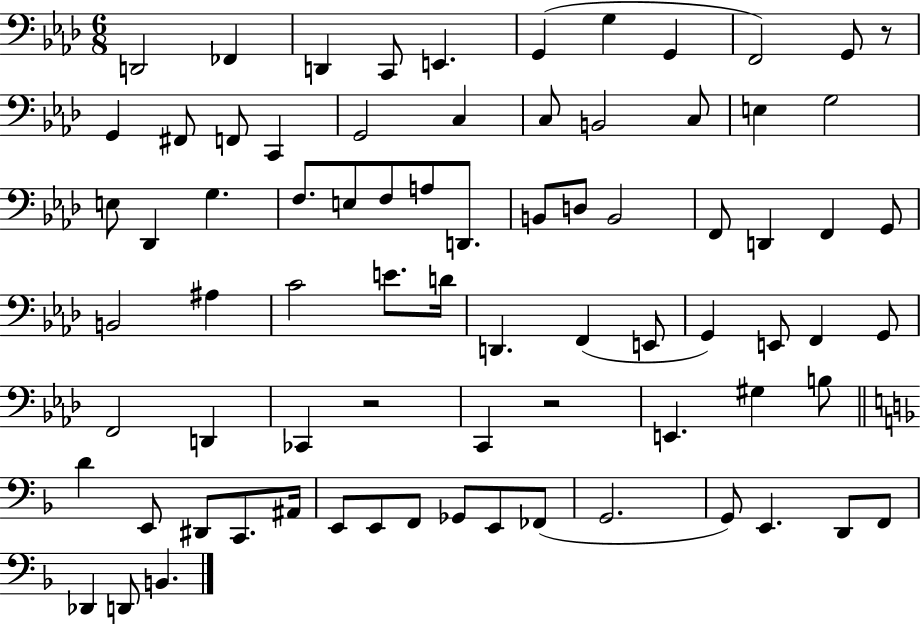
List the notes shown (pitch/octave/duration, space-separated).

D2/h Fb2/q D2/q C2/e E2/q. G2/q G3/q G2/q F2/h G2/e R/e G2/q F#2/e F2/e C2/q G2/h C3/q C3/e B2/h C3/e E3/q G3/h E3/e Db2/q G3/q. F3/e. E3/e F3/e A3/e D2/e. B2/e D3/e B2/h F2/e D2/q F2/q G2/e B2/h A#3/q C4/h E4/e. D4/s D2/q. F2/q E2/e G2/q E2/e F2/q G2/e F2/h D2/q Cb2/q R/h C2/q R/h E2/q. G#3/q B3/e D4/q E2/e D#2/e C2/e. A#2/s E2/e E2/e F2/e Gb2/e E2/e Fb2/e G2/h. G2/e E2/q. D2/e F2/e Db2/q D2/e B2/q.